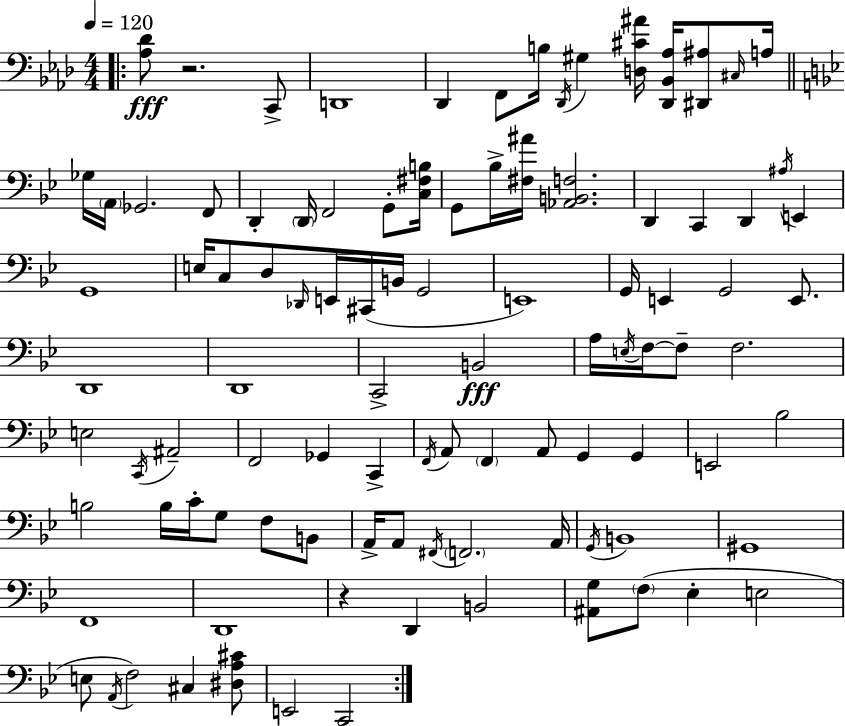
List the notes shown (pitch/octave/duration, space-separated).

[Ab3,Db4]/e R/h. C2/e D2/w Db2/q F2/e B3/s {Db2/s} G#3/q [D3,C#4,A#4]/s [Db2,Bb2,Ab3]/s [D#2,A#3]/e {C#3/s} A3/s Gb3/s A2/s Gb2/h. F2/e D2/q D2/s F2/h G2/e [C3,F#3,B3]/s G2/e Bb3/s [F#3,A#4]/s [Ab2,B2,F3]/h. D2/q C2/q D2/q {A#3/s} E2/q G2/w E3/s C3/e D3/e {Db2/s} E2/s C#2/s B2/s G2/h E2/w G2/s E2/q G2/h E2/e. D2/w D2/w C2/h B2/h A3/s {E3/s} F3/s F3/e F3/h. E3/h {C2/s} A#2/h F2/h Gb2/q C2/q {F2/s} A2/e F2/q A2/e G2/q G2/q E2/h Bb3/h B3/h B3/s C4/s G3/e F3/e B2/e A2/s A2/e {F#2/s} F2/h. A2/s {G2/s} B2/w G#2/w F2/w D2/w R/q D2/q B2/h [A#2,G3]/e F3/e Eb3/q E3/h E3/e {A2/s} F3/h C#3/q [D#3,A3,C#4]/e E2/h C2/h